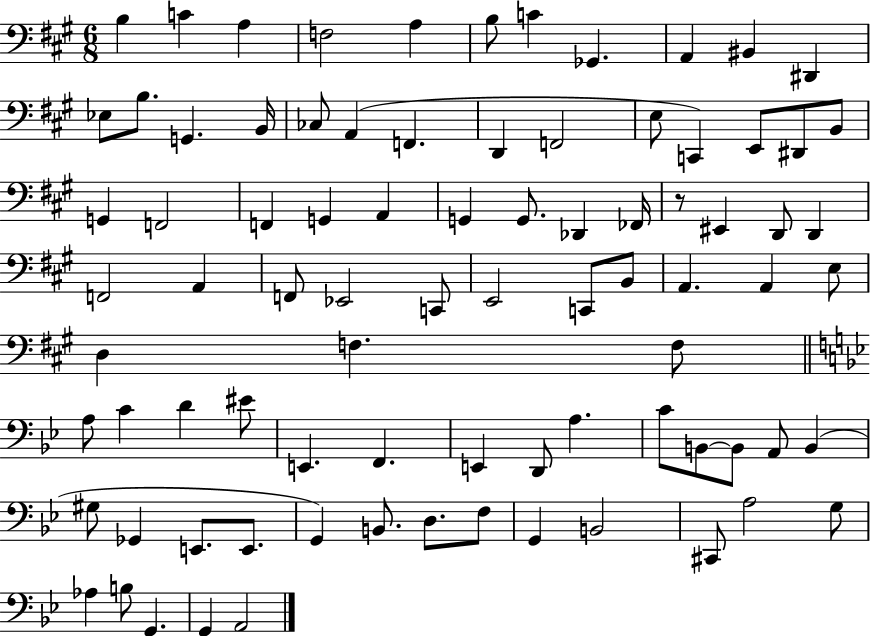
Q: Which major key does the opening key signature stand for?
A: A major